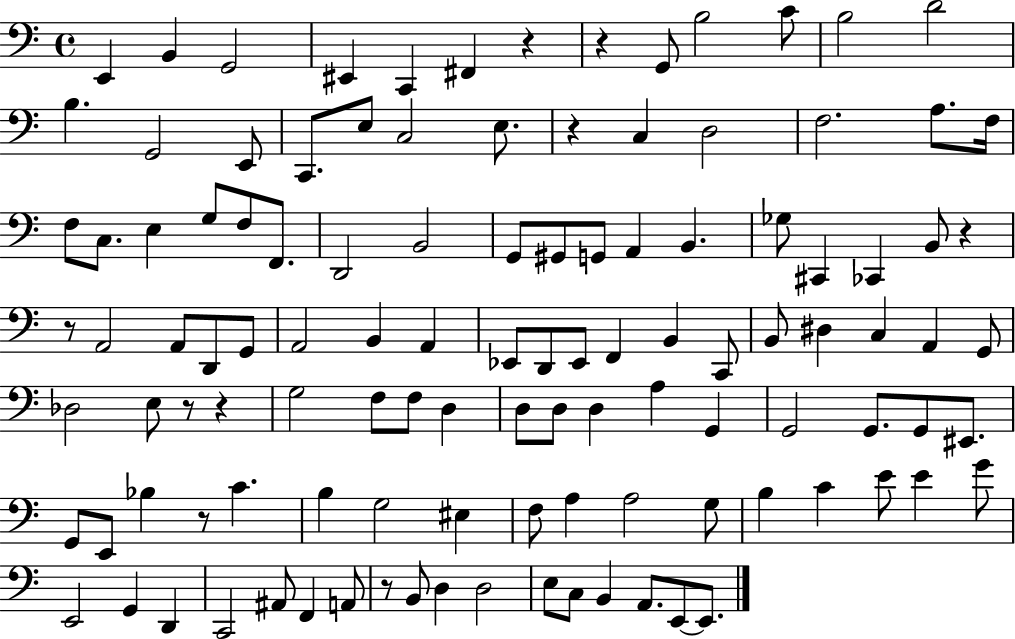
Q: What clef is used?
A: bass